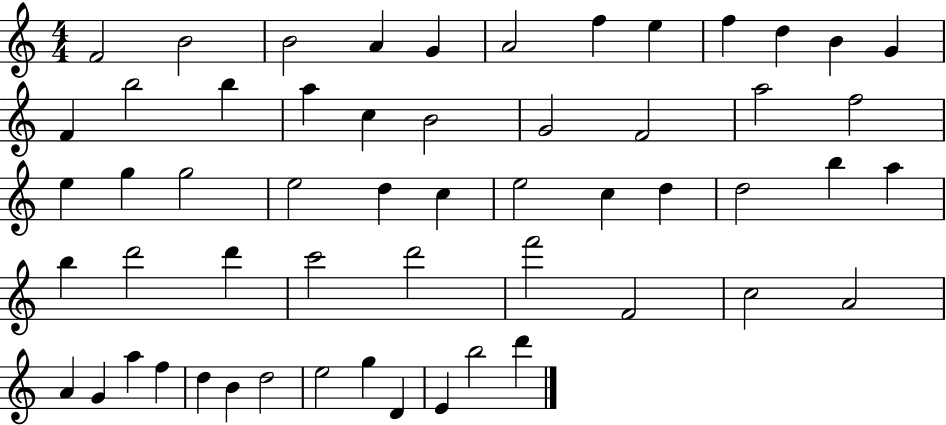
{
  \clef treble
  \numericTimeSignature
  \time 4/4
  \key c \major
  f'2 b'2 | b'2 a'4 g'4 | a'2 f''4 e''4 | f''4 d''4 b'4 g'4 | \break f'4 b''2 b''4 | a''4 c''4 b'2 | g'2 f'2 | a''2 f''2 | \break e''4 g''4 g''2 | e''2 d''4 c''4 | e''2 c''4 d''4 | d''2 b''4 a''4 | \break b''4 d'''2 d'''4 | c'''2 d'''2 | f'''2 f'2 | c''2 a'2 | \break a'4 g'4 a''4 f''4 | d''4 b'4 d''2 | e''2 g''4 d'4 | e'4 b''2 d'''4 | \break \bar "|."
}